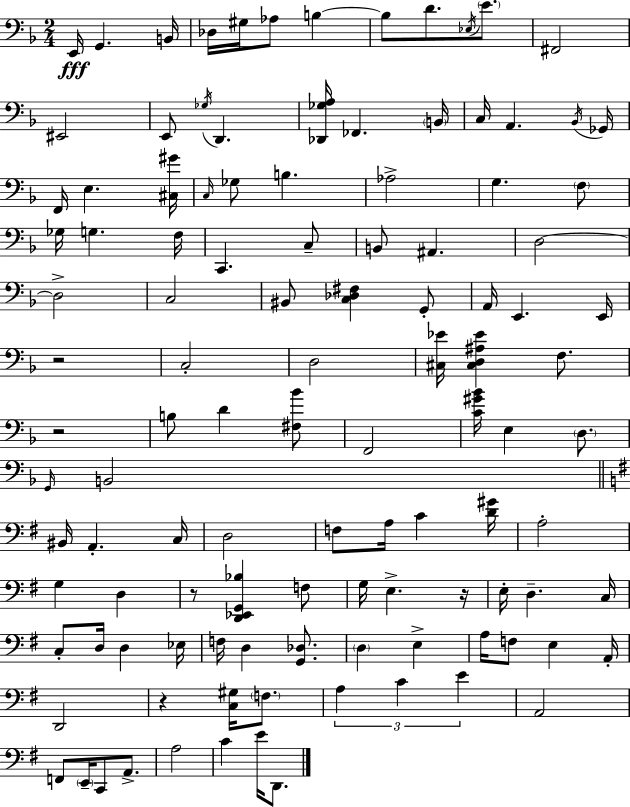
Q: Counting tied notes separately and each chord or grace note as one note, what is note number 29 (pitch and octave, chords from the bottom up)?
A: B3